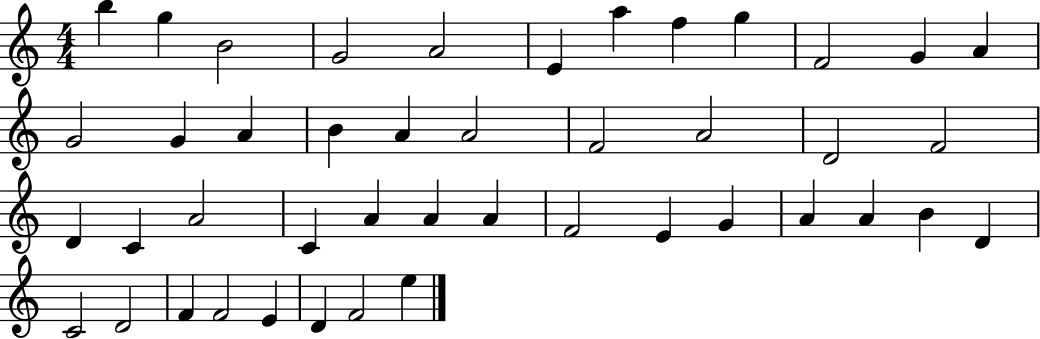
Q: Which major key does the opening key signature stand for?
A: C major